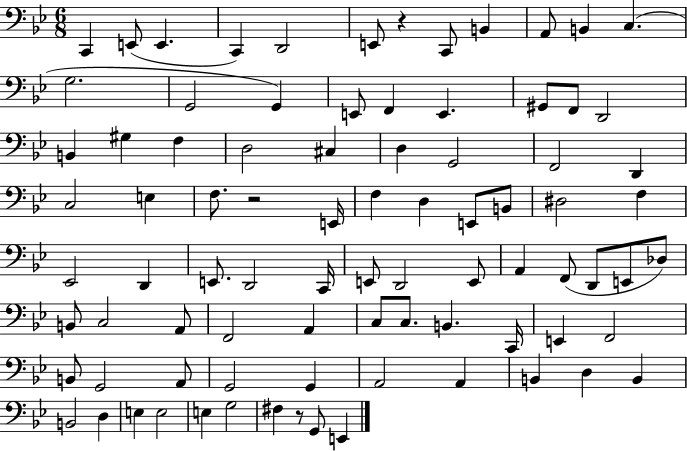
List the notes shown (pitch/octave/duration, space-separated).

C2/q E2/e E2/q. C2/q D2/h E2/e R/q C2/e B2/q A2/e B2/q C3/q. G3/h. G2/h G2/q E2/e F2/q E2/q. G#2/e F2/e D2/h B2/q G#3/q F3/q D3/h C#3/q D3/q G2/h F2/h D2/q C3/h E3/q F3/e. R/h E2/s F3/q D3/q E2/e B2/e D#3/h F3/q Eb2/h D2/q E2/e. D2/h C2/s E2/e D2/h E2/e A2/q F2/e D2/e E2/e Db3/e B2/e C3/h A2/e F2/h A2/q C3/e C3/e. B2/q. C2/s E2/q F2/h B2/e G2/h A2/e G2/h G2/q A2/h A2/q B2/q D3/q B2/q B2/h D3/q E3/q E3/h E3/q G3/h F#3/q R/e G2/e E2/q